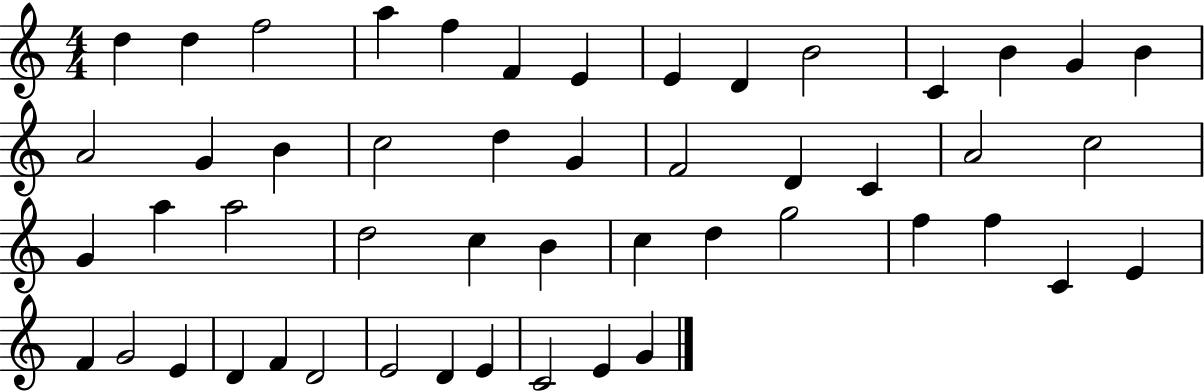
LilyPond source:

{
  \clef treble
  \numericTimeSignature
  \time 4/4
  \key c \major
  d''4 d''4 f''2 | a''4 f''4 f'4 e'4 | e'4 d'4 b'2 | c'4 b'4 g'4 b'4 | \break a'2 g'4 b'4 | c''2 d''4 g'4 | f'2 d'4 c'4 | a'2 c''2 | \break g'4 a''4 a''2 | d''2 c''4 b'4 | c''4 d''4 g''2 | f''4 f''4 c'4 e'4 | \break f'4 g'2 e'4 | d'4 f'4 d'2 | e'2 d'4 e'4 | c'2 e'4 g'4 | \break \bar "|."
}